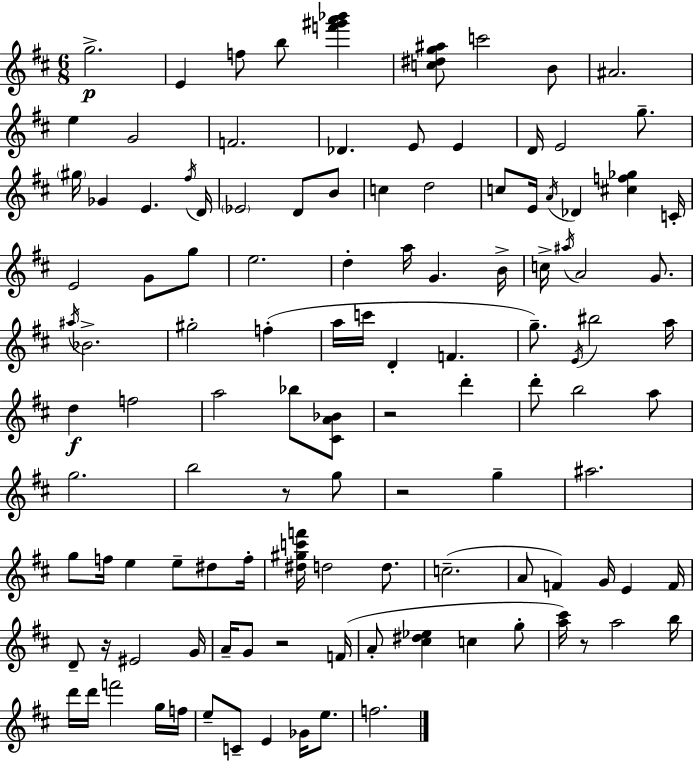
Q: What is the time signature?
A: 6/8